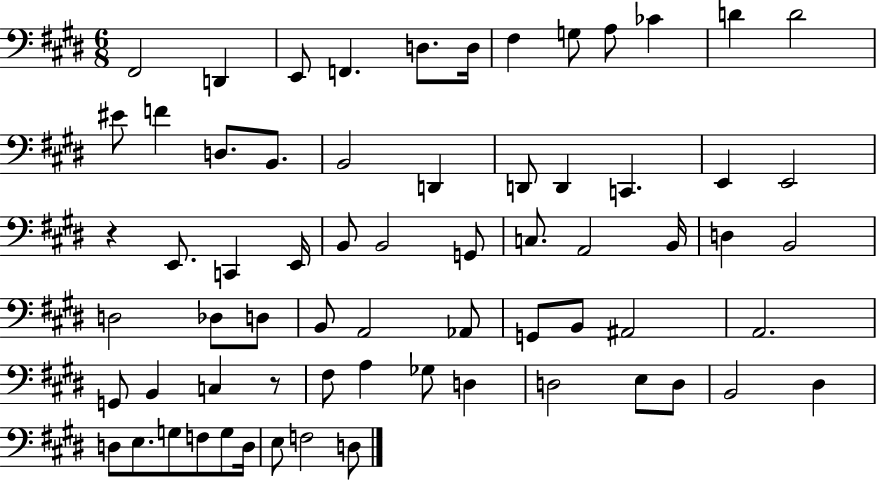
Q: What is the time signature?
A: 6/8